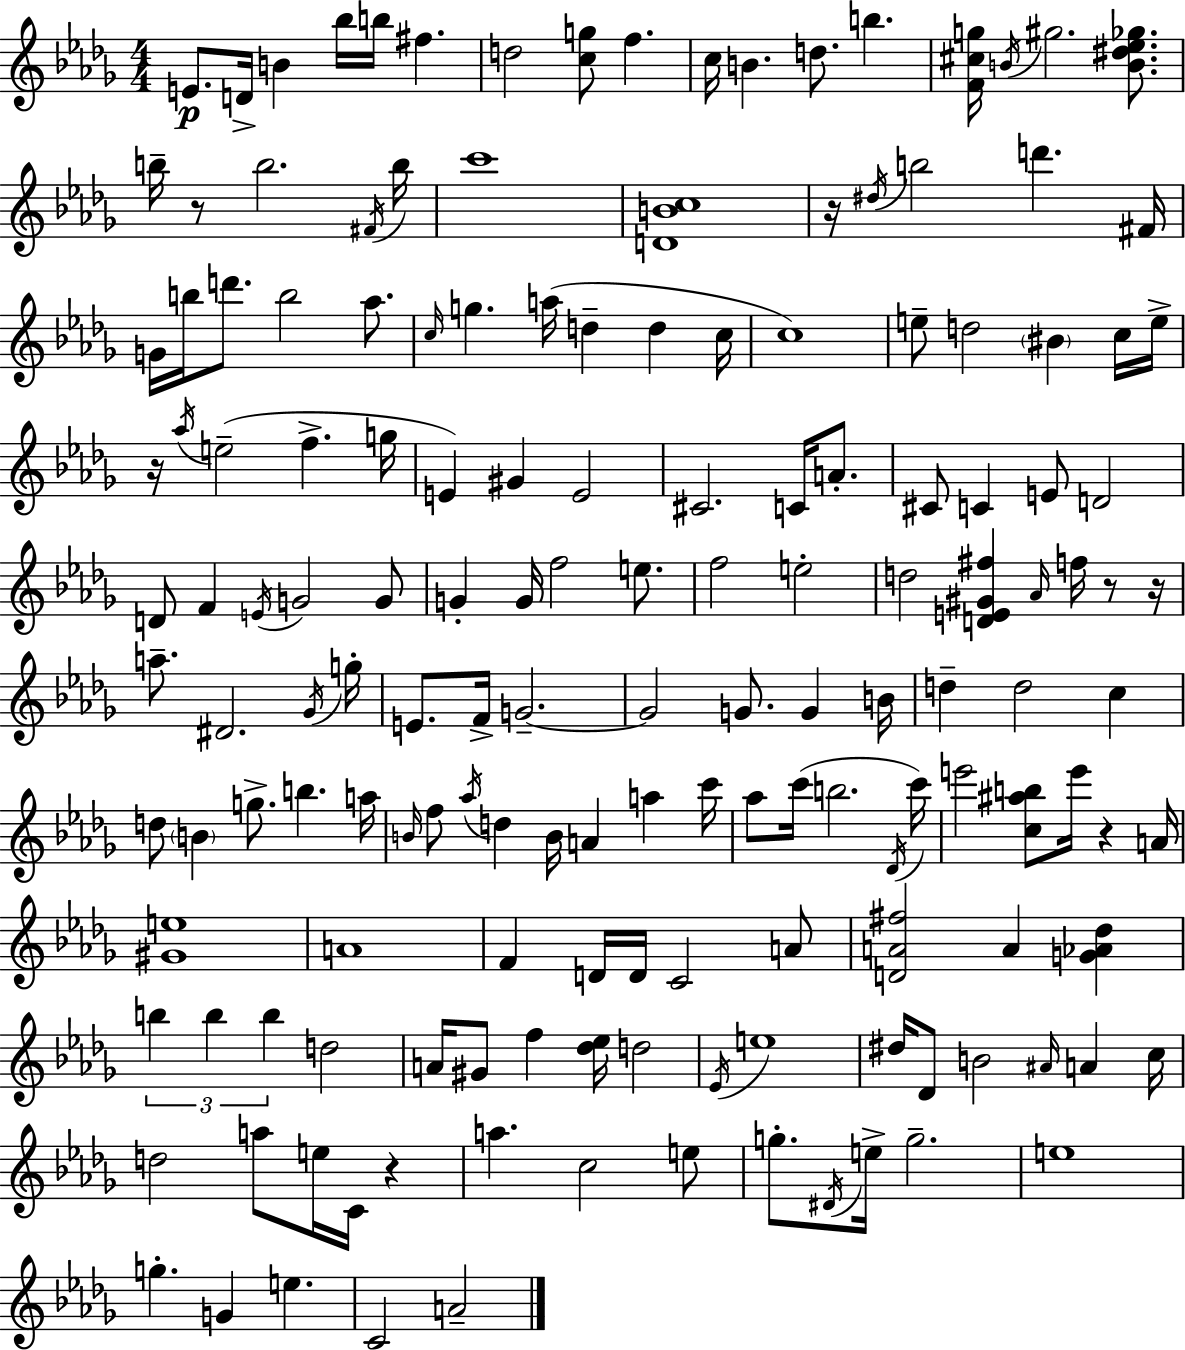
{
  \clef treble
  \numericTimeSignature
  \time 4/4
  \key bes \minor
  e'8.\p d'16-> b'4 bes''16 b''16 fis''4. | d''2 <c'' g''>8 f''4. | c''16 b'4. d''8. b''4. | <f' cis'' g''>16 \acciaccatura { b'16 } gis''2. <b' dis'' ees'' ges''>8. | \break b''16-- r8 b''2. \acciaccatura { fis'16 } b''16 | c'''1 | <d' b' c''>1 | r16 \acciaccatura { dis''16 } b''2 d'''4. fis'16 | \break g'16 b''16 d'''8. b''2 aes''8. | \grace { c''16 } g''4. a''16( d''4-- d''4 c''16 | c''1) | e''8-- d''2 \parenthesize bis'4 c''16 e''16-> | \break r16 \acciaccatura { aes''16 } e''2--( f''4.-> g''16 | e'4) gis'4 e'2 | cis'2. c'16 a'8.-. | cis'8 c'4 e'8 d'2 | \break d'8 f'4 \acciaccatura { e'16 } g'2 g'8 | g'4-. g'16 f''2 e''8. | f''2 e''2-. | d''2 <d' e' gis' fis''>4 \grace { aes'16 } f''16 r8 r16 | \break a''8.-- dis'2. \acciaccatura { ges'16 } g''16-. | e'8. f'16-> g'2.--~ | g'2 g'8. g'4 b'16 | d''4-- d''2 c''4 | \break d''8 \parenthesize b'4 g''8.-> b''4. a''16 | \grace { b'16 } f''8 \acciaccatura { aes''16 } d''4 b'16 a'4 a''4 c'''16 | aes''8 c'''16( b''2. \acciaccatura { des'16 }) c'''16 | e'''2 <c'' ais'' b''>8 e'''16 r4 a'16 | \break <gis' e''>1 | a'1 | f'4 d'16 d'16 c'2 a'8 | <d' a' fis''>2 a'4 <g' aes' des''>4 | \break \tuplet 3/2 { b''4 b''4 b''4 } d''2 | a'16 gis'8 f''4 <des'' ees''>16 d''2 | \acciaccatura { ees'16 } e''1 | dis''16 des'8 b'2 \grace { ais'16 } a'4 c''16 | \break d''2 a''8 e''16 c'16 r4 | a''4. c''2 e''8 | g''8.-. \acciaccatura { dis'16 } e''16-> g''2.-- | e''1 | \break g''4.-. g'4 e''4. | c'2 a'2-- | \bar "|."
}